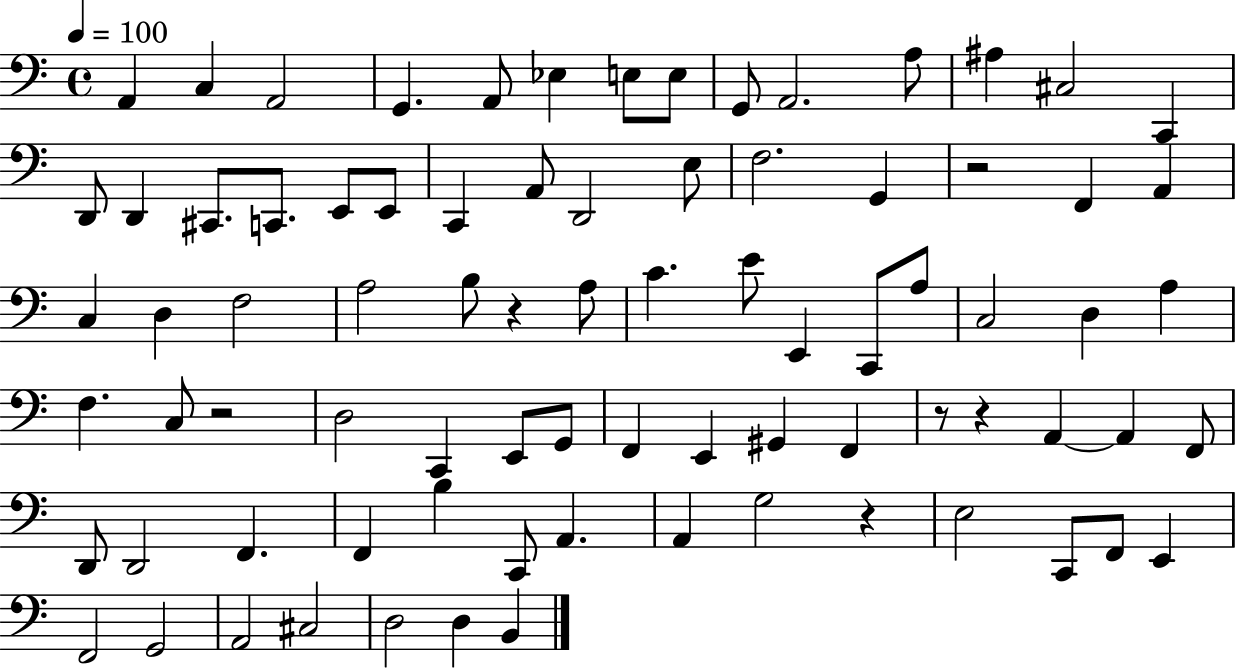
X:1
T:
M:C
L:1/8
Q:1/4=100
K:C clef=bass
A,,2 C,2 A,,4 | G,,3 A,, _E,2 =E, =E, | G,, A,,6 A, | ^A,2 ^C,4 =C,,2 |
D,, D,,2 ^C,,3/2 =C,,3/2 E,, E,, | C,,2 A,, D,,4 E, | F,6 G,,2 | z4 F,,2 A,,2 |
C,2 D,2 F,4 | A,4 B, z2 A, | C3 E E,,2 C,, A, | C,4 D,2 A,2 |
F,3 C, z4 | D,4 C,,2 E,, G,, | F,,2 E,,2 ^G,,2 F,,2 | z z2 A,,2- A,,2 F,, |
D,, D,,4 F,,3 | F,,2 B,2 C,, A,,3 | A,,2 G,4 z2 | E,4 C,, F,, E,,2 |
F,,4 G,,4 | A,,4 ^C,4 | D,4 D,2 B,,2 |]